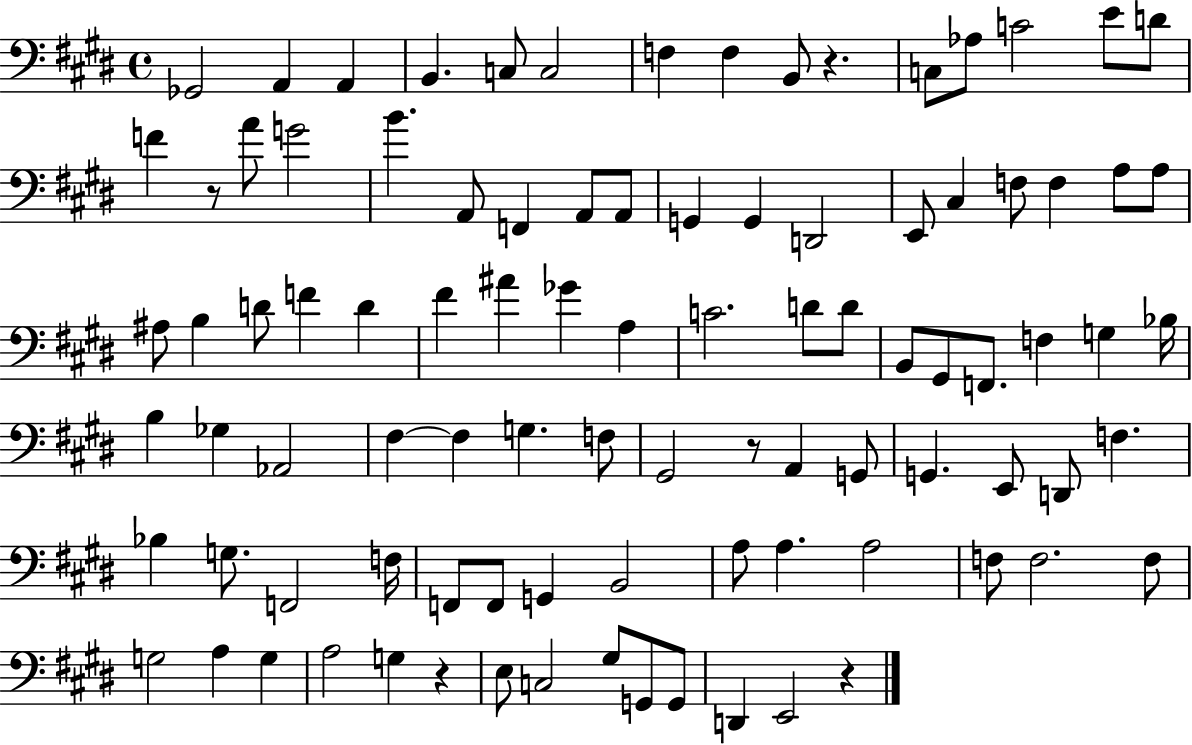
Gb2/h A2/q A2/q B2/q. C3/e C3/h F3/q F3/q B2/e R/q. C3/e Ab3/e C4/h E4/e D4/e F4/q R/e A4/e G4/h B4/q. A2/e F2/q A2/e A2/e G2/q G2/q D2/h E2/e C#3/q F3/e F3/q A3/e A3/e A#3/e B3/q D4/e F4/q D4/q F#4/q A#4/q Gb4/q A3/q C4/h. D4/e D4/e B2/e G#2/e F2/e. F3/q G3/q Bb3/s B3/q Gb3/q Ab2/h F#3/q F#3/q G3/q. F3/e G#2/h R/e A2/q G2/e G2/q. E2/e D2/e F3/q. Bb3/q G3/e. F2/h F3/s F2/e F2/e G2/q B2/h A3/e A3/q. A3/h F3/e F3/h. F3/e G3/h A3/q G3/q A3/h G3/q R/q E3/e C3/h G#3/e G2/e G2/e D2/q E2/h R/q